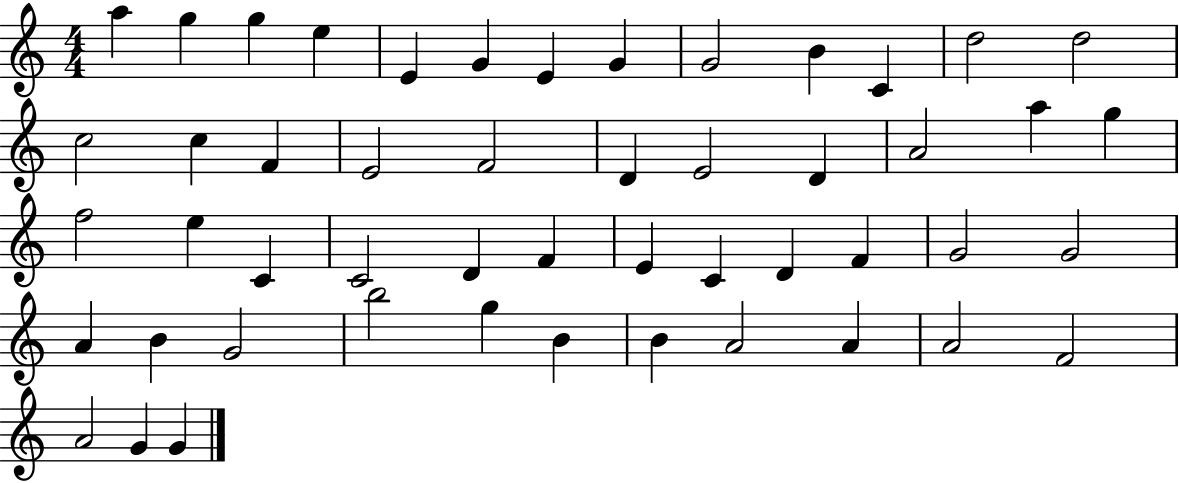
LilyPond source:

{
  \clef treble
  \numericTimeSignature
  \time 4/4
  \key c \major
  a''4 g''4 g''4 e''4 | e'4 g'4 e'4 g'4 | g'2 b'4 c'4 | d''2 d''2 | \break c''2 c''4 f'4 | e'2 f'2 | d'4 e'2 d'4 | a'2 a''4 g''4 | \break f''2 e''4 c'4 | c'2 d'4 f'4 | e'4 c'4 d'4 f'4 | g'2 g'2 | \break a'4 b'4 g'2 | b''2 g''4 b'4 | b'4 a'2 a'4 | a'2 f'2 | \break a'2 g'4 g'4 | \bar "|."
}